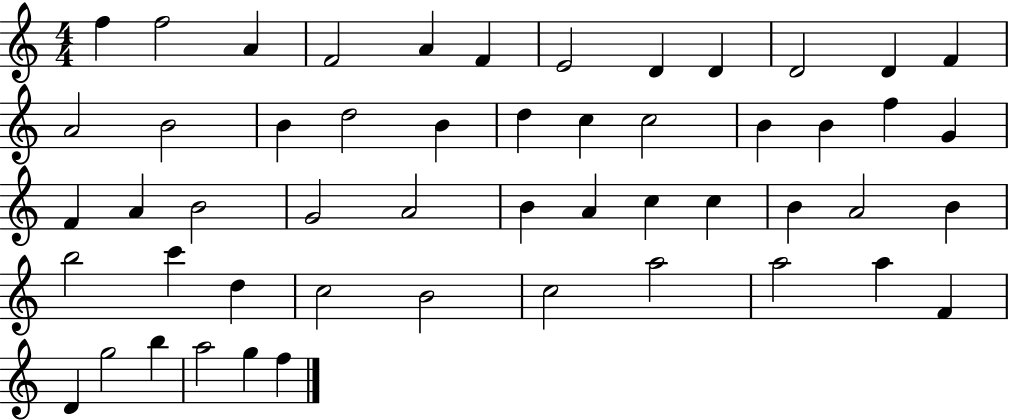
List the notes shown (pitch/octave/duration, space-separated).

F5/q F5/h A4/q F4/h A4/q F4/q E4/h D4/q D4/q D4/h D4/q F4/q A4/h B4/h B4/q D5/h B4/q D5/q C5/q C5/h B4/q B4/q F5/q G4/q F4/q A4/q B4/h G4/h A4/h B4/q A4/q C5/q C5/q B4/q A4/h B4/q B5/h C6/q D5/q C5/h B4/h C5/h A5/h A5/h A5/q F4/q D4/q G5/h B5/q A5/h G5/q F5/q